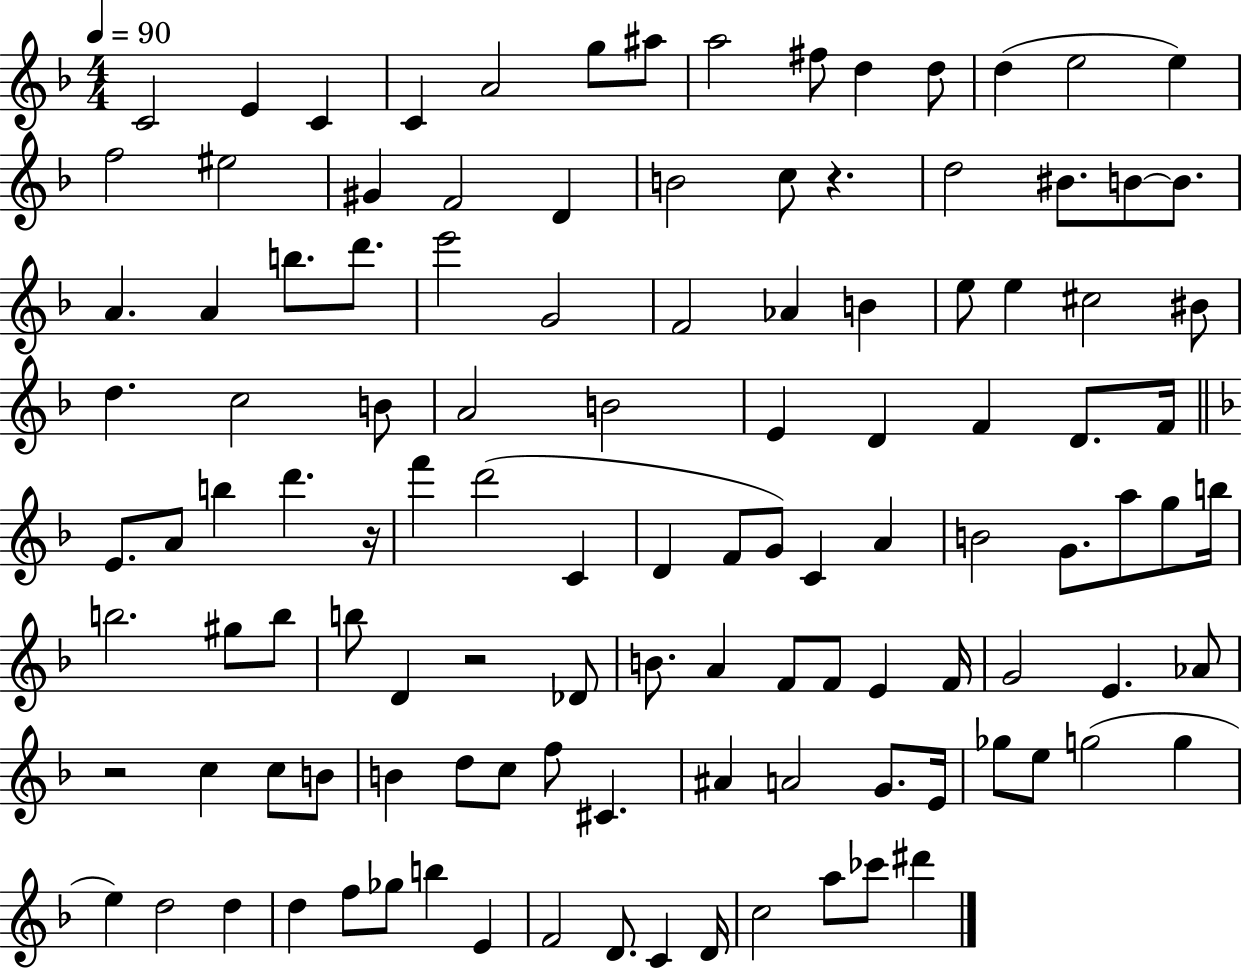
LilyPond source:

{
  \clef treble
  \numericTimeSignature
  \time 4/4
  \key f \major
  \tempo 4 = 90
  c'2 e'4 c'4 | c'4 a'2 g''8 ais''8 | a''2 fis''8 d''4 d''8 | d''4( e''2 e''4) | \break f''2 eis''2 | gis'4 f'2 d'4 | b'2 c''8 r4. | d''2 bis'8. b'8~ b'8. | \break a'4. a'4 b''8. d'''8. | e'''2 g'2 | f'2 aes'4 b'4 | e''8 e''4 cis''2 bis'8 | \break d''4. c''2 b'8 | a'2 b'2 | e'4 d'4 f'4 d'8. f'16 | \bar "||" \break \key d \minor e'8. a'8 b''4 d'''4. r16 | f'''4 d'''2( c'4 | d'4 f'8 g'8) c'4 a'4 | b'2 g'8. a''8 g''8 b''16 | \break b''2. gis''8 b''8 | b''8 d'4 r2 des'8 | b'8. a'4 f'8 f'8 e'4 f'16 | g'2 e'4. aes'8 | \break r2 c''4 c''8 b'8 | b'4 d''8 c''8 f''8 cis'4. | ais'4 a'2 g'8. e'16 | ges''8 e''8 g''2( g''4 | \break e''4) d''2 d''4 | d''4 f''8 ges''8 b''4 e'4 | f'2 d'8. c'4 d'16 | c''2 a''8 ces'''8 dis'''4 | \break \bar "|."
}